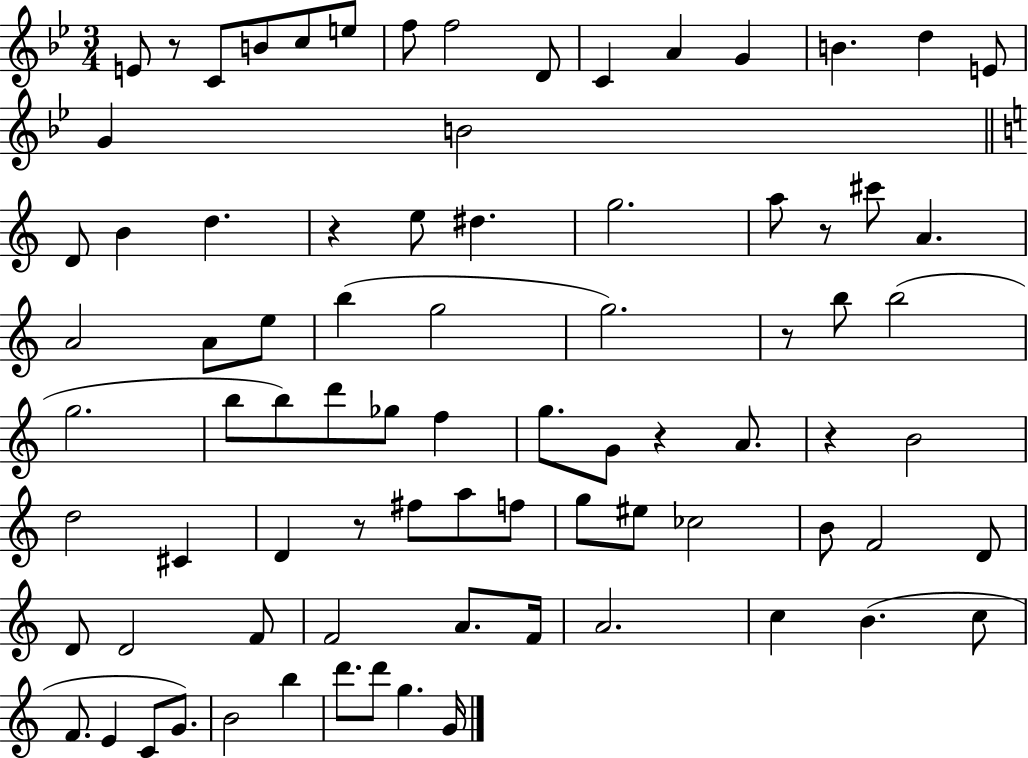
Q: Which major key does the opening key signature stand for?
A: Bb major